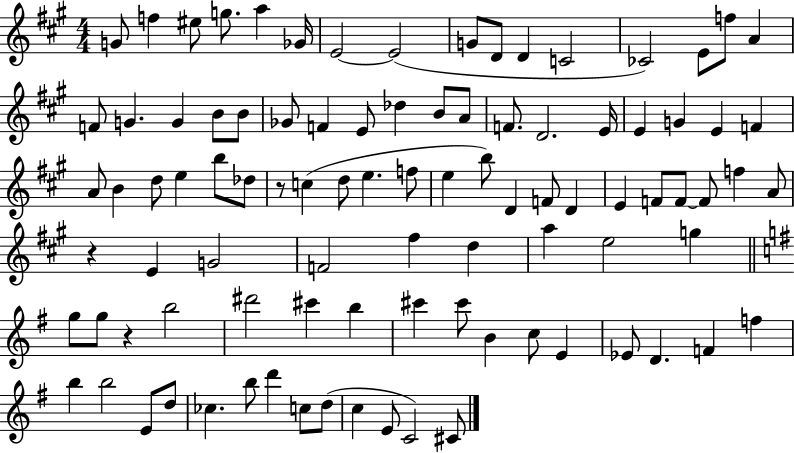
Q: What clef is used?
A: treble